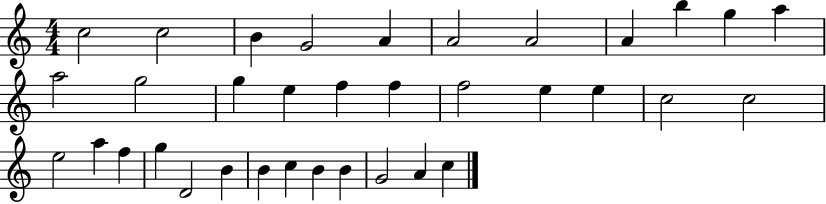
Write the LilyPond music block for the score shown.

{
  \clef treble
  \numericTimeSignature
  \time 4/4
  \key c \major
  c''2 c''2 | b'4 g'2 a'4 | a'2 a'2 | a'4 b''4 g''4 a''4 | \break a''2 g''2 | g''4 e''4 f''4 f''4 | f''2 e''4 e''4 | c''2 c''2 | \break e''2 a''4 f''4 | g''4 d'2 b'4 | b'4 c''4 b'4 b'4 | g'2 a'4 c''4 | \break \bar "|."
}